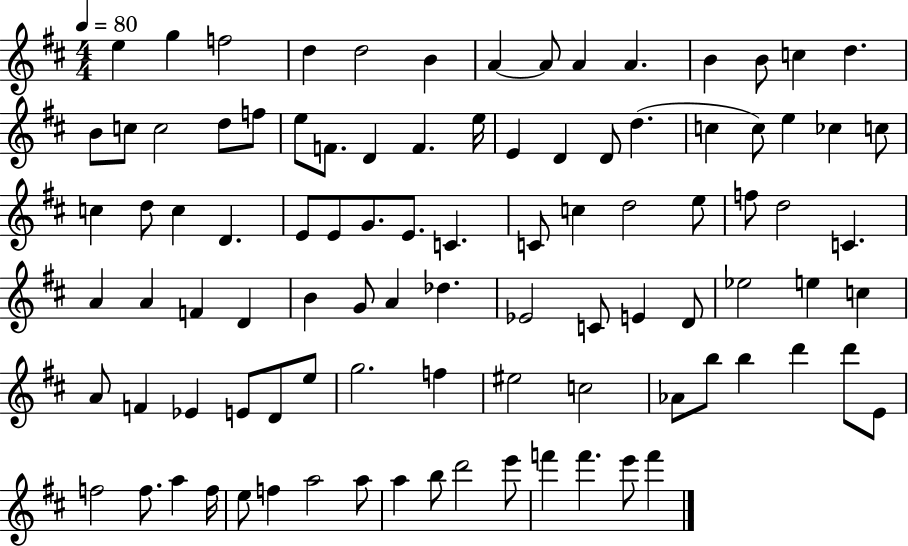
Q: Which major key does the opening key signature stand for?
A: D major